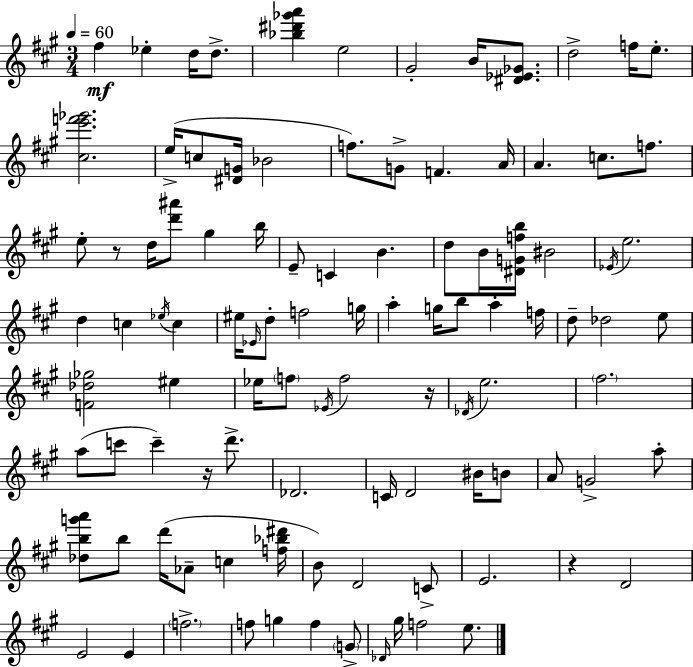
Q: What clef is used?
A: treble